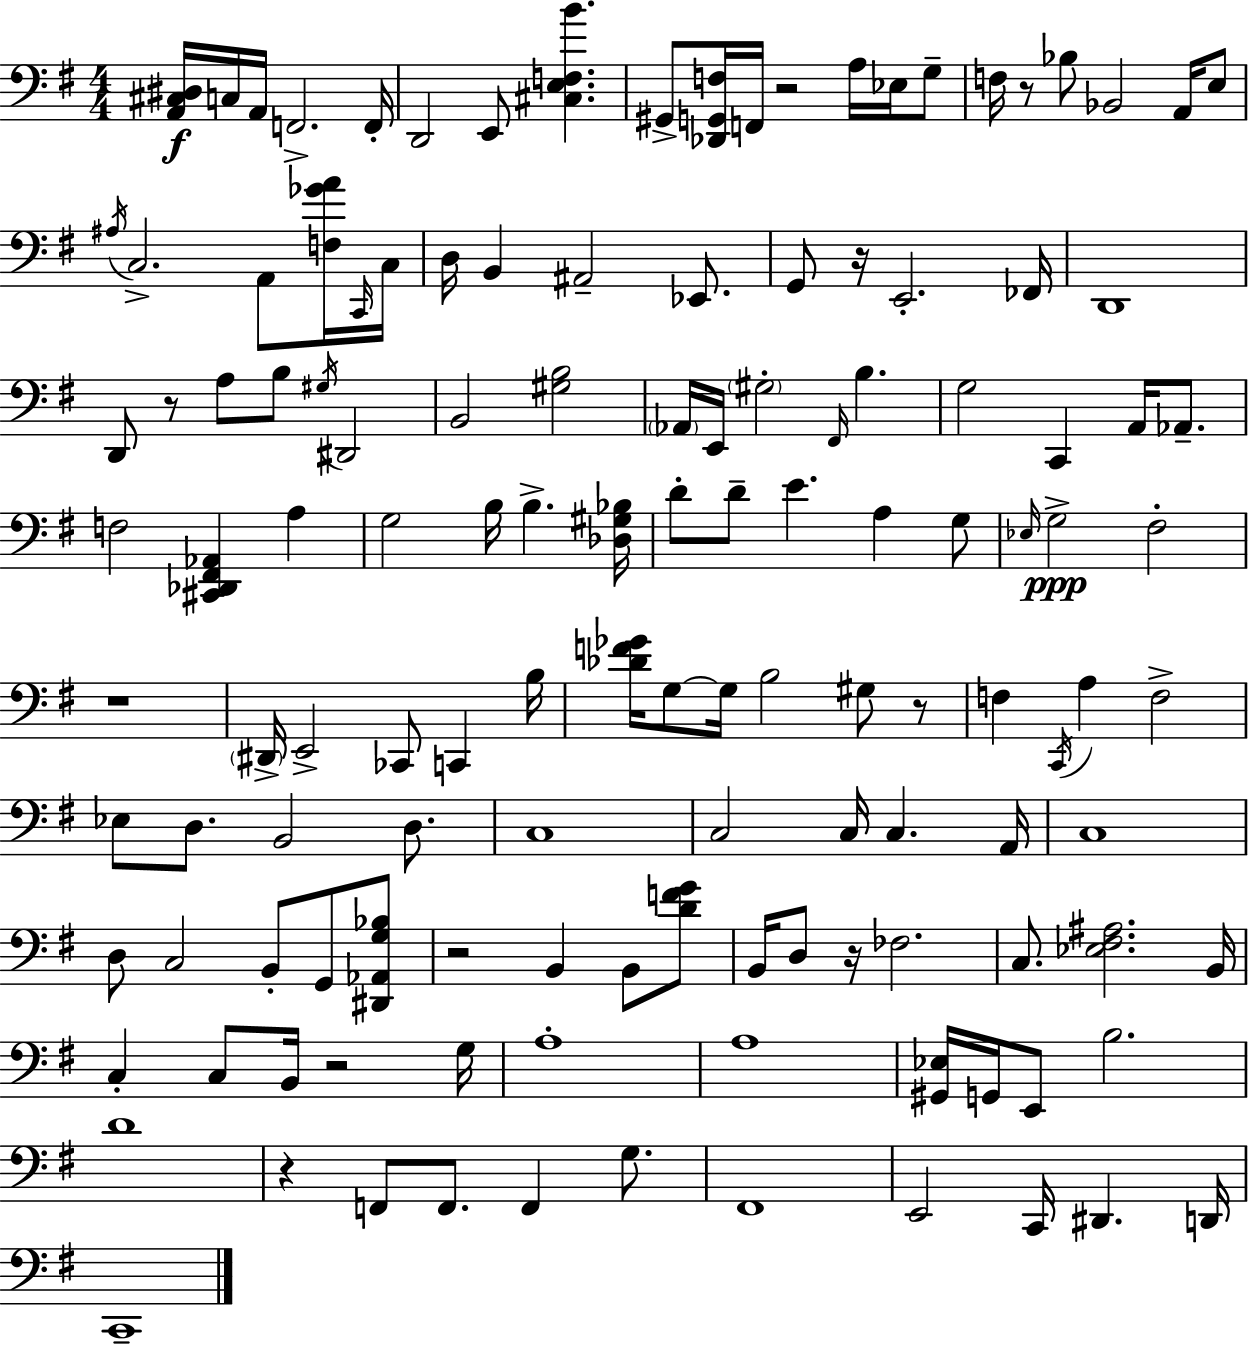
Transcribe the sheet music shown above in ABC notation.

X:1
T:
M:4/4
L:1/8
K:Em clef=bass
!f![A,,^C,^D,]/2 =C,/2 A,,/2 !accent!=F,,6 .=F,,/2 | D,,4 E,, [^C,E,=F,B]3 | !accent!^G,, [_D,,=G,,=F,]/2 =F,,/2 z4 A,/2 _E,/2 !tenuto!=G, | =F,/2 z _B, _B,,4 A,,/2 E, |
{/^A,/2} !accent!C,6 =A,, [=F,_G=A]/2 {C,,/2} C,/2 | D,/2 B,,2 !tenuto!^A,,4 _E,,3/2 | G,, z/2 .E,,6 _F,,/2 | D,,8 |
D,, z A, B, {/^G,/2} ^D,,4 | B,,4 [^G,B,]4 | _A,,/2 E,,/2 .^G,4 {F,,/2} B,3 | G,4 C,,2 A,,/2 !tenuto!_A,,3/2 |
=F,4 [^C,,_D,,^F,,_A,,]2 =A,2 | G,4 B,/2 !accent!B,3 [_D,^G,_B,]/2 | .D !tenuto!D E3 A,2 G, | {_E,/2} !ppp!!accent!G,4 .F,4 |
z8 | !accent!^D,,/2 !accent!E,,4 _C,, =C,,2 B,/2 | [_D=F_G]/2 =G,- =G,/2 B,4 ^G, z | =F,2 {/C,,/2} A,2 !accent!=F,4 |
_E, D,3/2 B,,4 D,3/2 | C,8 | C,4 C,/2 C,3 A,,/2 | C,8 |
D, C,4 .B,, G,, [^D,,_A,,G,_B,] | z4 B,,2 B,, [D=FG] | B,,/2 D, z/2 _F,6 | C,3/2 [_E,F,^A,]6 B,,/2 |
.C,2 C, B,,/2 z4 G,/2 | .A,8 | A,8 | [^G,,_E,]/2 =G,,/2 =E,, B,6 |
D8 | z2 =F,, =F,,3/2 =F,,2 G,3/2 | F,,8 | E,,4 C,,/2 ^D,,3 =D,,/2 |
!tenuto!C,,8 |]